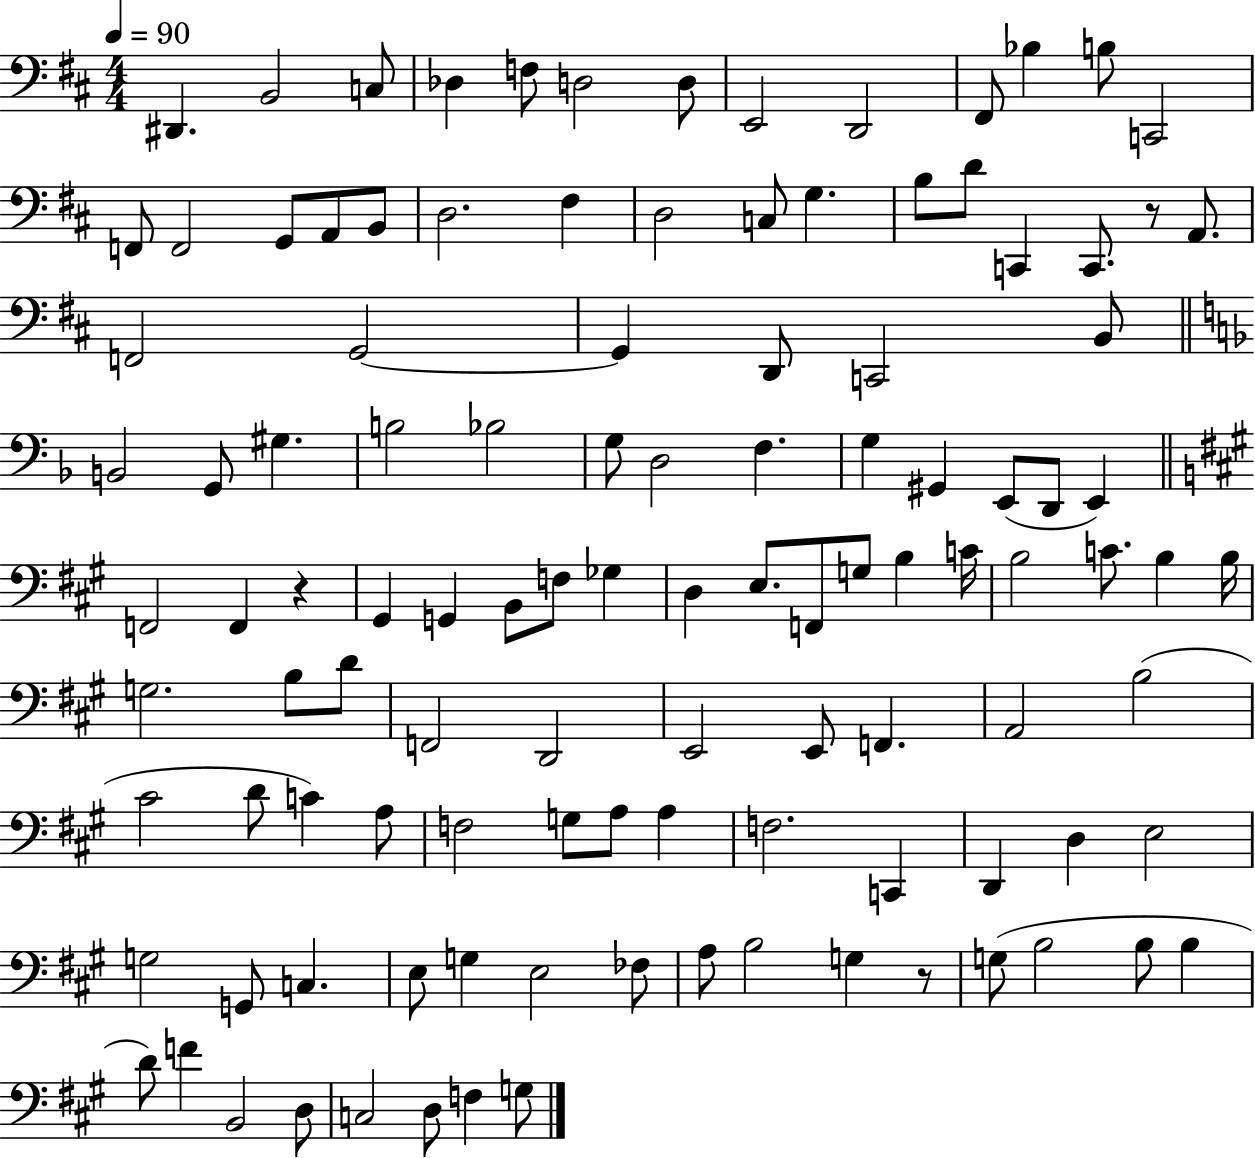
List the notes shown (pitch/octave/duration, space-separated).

D#2/q. B2/h C3/e Db3/q F3/e D3/h D3/e E2/h D2/h F#2/e Bb3/q B3/e C2/h F2/e F2/h G2/e A2/e B2/e D3/h. F#3/q D3/h C3/e G3/q. B3/e D4/e C2/q C2/e. R/e A2/e. F2/h G2/h G2/q D2/e C2/h B2/e B2/h G2/e G#3/q. B3/h Bb3/h G3/e D3/h F3/q. G3/q G#2/q E2/e D2/e E2/q F2/h F2/q R/q G#2/q G2/q B2/e F3/e Gb3/q D3/q E3/e. F2/e G3/e B3/q C4/s B3/h C4/e. B3/q B3/s G3/h. B3/e D4/e F2/h D2/h E2/h E2/e F2/q. A2/h B3/h C#4/h D4/e C4/q A3/e F3/h G3/e A3/e A3/q F3/h. C2/q D2/q D3/q E3/h G3/h G2/e C3/q. E3/e G3/q E3/h Fb3/e A3/e B3/h G3/q R/e G3/e B3/h B3/e B3/q D4/e F4/q B2/h D3/e C3/h D3/e F3/q G3/e